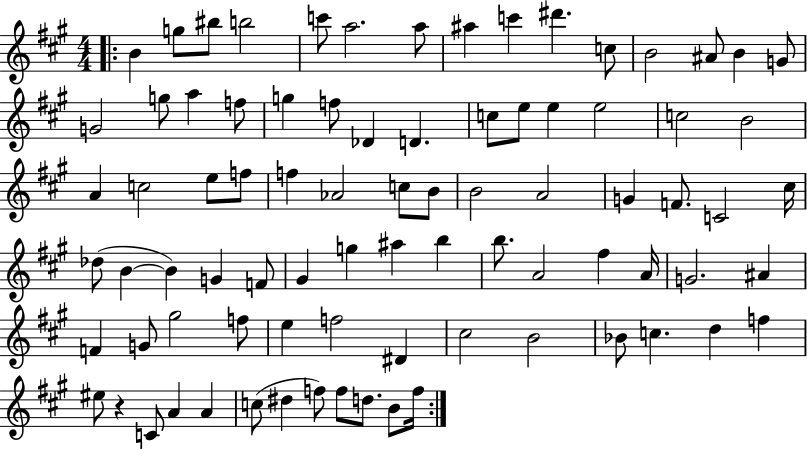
B4/q G5/e B#5/e B5/h C6/e A5/h. A5/e A#5/q C6/q D#6/q. C5/e B4/h A#4/e B4/q G4/e G4/h G5/e A5/q F5/e G5/q F5/e Db4/q D4/q. C5/e E5/e E5/q E5/h C5/h B4/h A4/q C5/h E5/e F5/e F5/q Ab4/h C5/e B4/e B4/h A4/h G4/q F4/e. C4/h C#5/s Db5/e B4/q B4/q G4/q F4/e G#4/q G5/q A#5/q B5/q B5/e. A4/h F#5/q A4/s G4/h. A#4/q F4/q G4/e G#5/h F5/e E5/q F5/h D#4/q C#5/h B4/h Bb4/e C5/q. D5/q F5/q E#5/e R/q C4/e A4/q A4/q C5/e D#5/q F5/e F5/e D5/e. B4/e F5/s